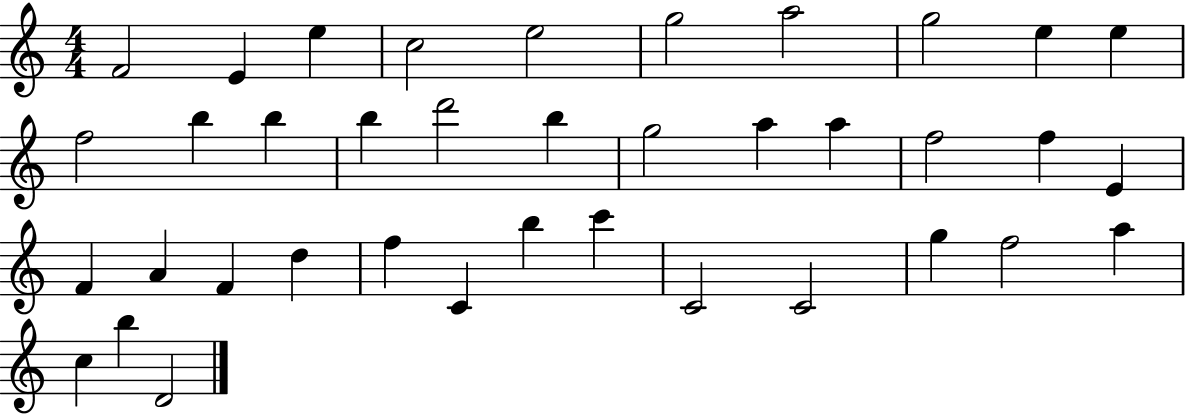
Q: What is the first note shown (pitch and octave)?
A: F4